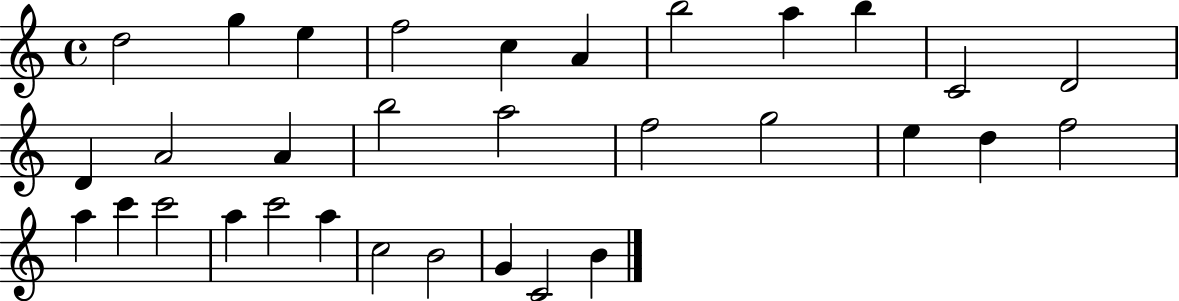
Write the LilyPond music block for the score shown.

{
  \clef treble
  \time 4/4
  \defaultTimeSignature
  \key c \major
  d''2 g''4 e''4 | f''2 c''4 a'4 | b''2 a''4 b''4 | c'2 d'2 | \break d'4 a'2 a'4 | b''2 a''2 | f''2 g''2 | e''4 d''4 f''2 | \break a''4 c'''4 c'''2 | a''4 c'''2 a''4 | c''2 b'2 | g'4 c'2 b'4 | \break \bar "|."
}